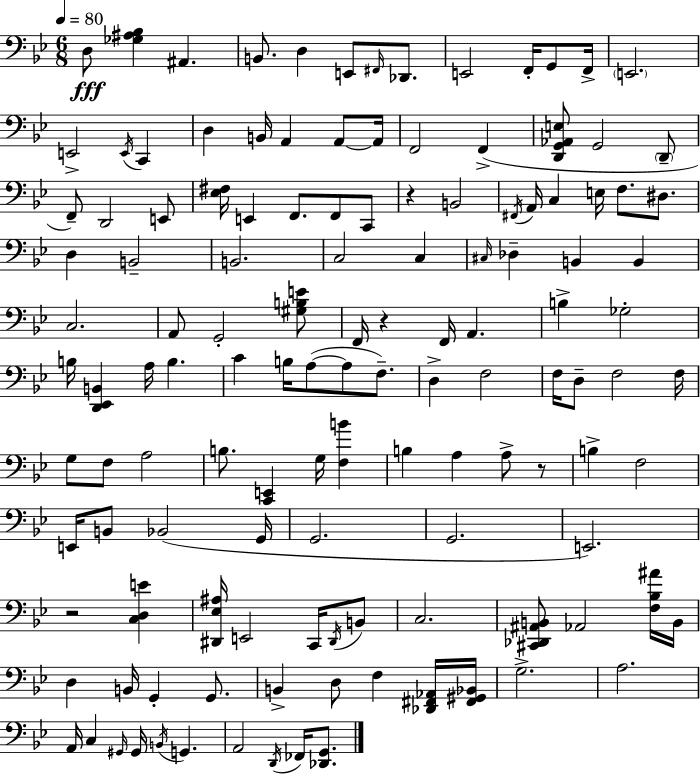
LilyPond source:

{
  \clef bass
  \numericTimeSignature
  \time 6/8
  \key bes \major
  \tempo 4 = 80
  d8\fff <ges ais bes>4 ais,4. | b,8. d4 e,8 \grace { fis,16 } des,8. | e,2 f,16-. g,8 f,16-> | \parenthesize e,2. | \break e,2-> \acciaccatura { e,16 } c,4 | d4 b,16 a,4 a,8~ a,16 | f,2 f,4->( | <d, g, aes, e>8 g,2 \parenthesize d,8-- | \break f,8--) d,2 e,8 | <ees fis>16 e,4 f,8. f,8 c,8 | r4 b,2 | \acciaccatura { fis,16 } a,16 c4 e16 f8. dis8. | \break d4 b,2-- | b,2. | c2 c4 | \grace { cis16 } des4-- b,4 b,4 | \break c2. | a,8 g,2-. <gis b e'>8 | f,16 r4 f,16 a,4. | b4-> ges2-. | \break b16 <d, ees, b,>4 a16 b4. | c'4 b16 a8~( a8 f8.--) | d4-> f2 | f16 d8-- f2 f16 | \break g8 f8 a2 | b8. <c, e,>4 g16 <f b'>4 | b4 a4 a8-> r8 | b4-> f2 | \break e,16 b,8 bes,2( g,16 | g,2. | g,2. | e,2.) | \break r2 <c d e'>4 | <dis, ees ais>16 e,2 c,16 \acciaccatura { dis,16 } b,8 | c2. | <cis, des, ais, b,>8 aes,2 <f bes ais'>16 b,16 | \break d4 b,16 g,4-. g,8. | b,4-> d8 f4 <des, fis, aes,>16 <fis, gis, bes,>16 | g2.-> | a2. | \break a,16 c4 \grace { gis,16 } gis,16 \acciaccatura { b,16 } g,4. | a,2 \acciaccatura { d,16 } fes,16 <des, g,>8. | \bar "|."
}